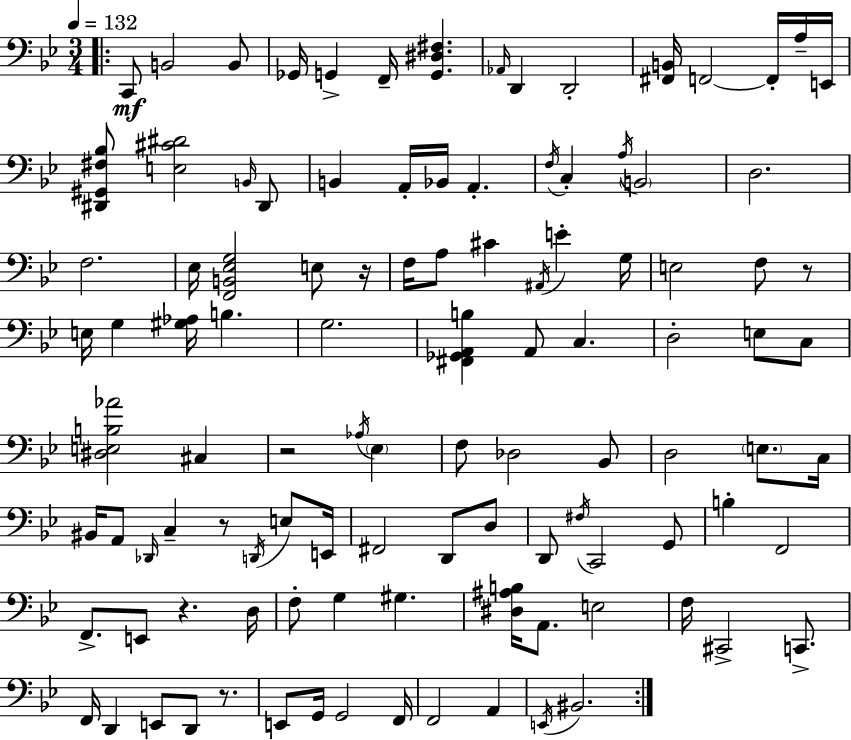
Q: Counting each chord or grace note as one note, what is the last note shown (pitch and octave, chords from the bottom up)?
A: B#2